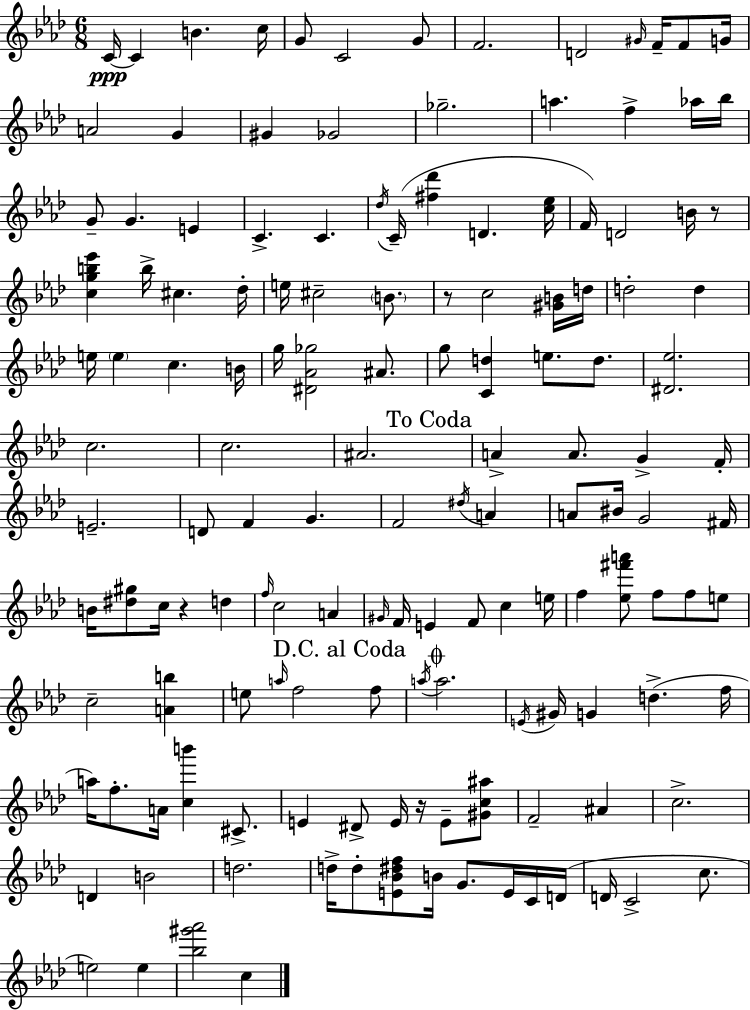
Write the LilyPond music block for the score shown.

{
  \clef treble
  \numericTimeSignature
  \time 6/8
  \key f \minor
  c'16~\ppp c'4 b'4. c''16 | g'8 c'2 g'8 | f'2. | d'2 \grace { gis'16 } f'16-- f'8 g'16 | \break a'2 g'4 | gis'4 ges'2 | ges''2.-- | a''4. f''4-> aes''16 bes''16 | \break g'8-- g'4. e'4 | c'4.-> c'4. | \acciaccatura { des''16 }( c'16-- <fis'' des'''>4 d'4. <c'' ees''>16 | f'16) d'2 b'16 r8 | \break <c'' g'' b'' ees'''>4 b''16-> cis''4. des''16-. | e''16 cis''2-- \parenthesize b'8. | r8 c''2 <gis' b'>16 d''16 | d''2-. d''4 | \break e''16 \parenthesize e''4 c''4. b'16 | g''16 <dis' aes' ges''>2 ais'8. | g''8 <c' d''>4 e''8. d''8. | <dis' ees''>2. | \break c''2. | c''2. | ais'2. | \once \override Score.RehearsalMark.break-visibility = #begin-of-line-invisible \once \override Score.RehearsalMark.self-alignment-X = #RIGHT \mark "To Coda" a'4-> a'8. g'4-> f'16-. | \break e'2.-- | d'8 f'4 g'4. | f'2 \acciaccatura { dis''16 } a'4 | a'8 bis'16 g'2 fis'16 | \break b'16 <dis'' gis''>8 c''16 r4 d''4 | \grace { f''16 } c''2 a'4 | \grace { gis'16 } f'16 e'4 f'8 c''4 e''16 | f''4 <ees'' fis''' a'''>8 f''8 f''8 e''8 | \break c''2-- <a' b''>4 | e''8 \grace { a''16 } f''2 f''8 | \once \override Score.RehearsalMark.break-visibility = #begin-of-line-invisible \once \override Score.RehearsalMark.self-alignment-X = #RIGHT \mark "D.C. al Coda" \acciaccatura { a''16 } <>^\markup { \musicglyph "scripts.coda" } a''2. | \acciaccatura { e'16 } gis'16 g'4 d''4.->( f''16 | \break a''16) f''8.-. a'16 <c'' b'''>4 cis'8.-> | e'4 dis'8-> e'16 r16 e'8-- <gis' c'' ais''>8 | f'2-- ais'4 | c''2.-> | \break d'4 b'2 | d''2. | d''16-> d''8-. <e' bes' dis'' f''>8 b'16 g'8. e'16 c'16 d'16( | d'16 c'2-> c''8. | \break e''2) e''4 | <bes'' gis''' aes'''>2 c''4 | \bar "|."
}